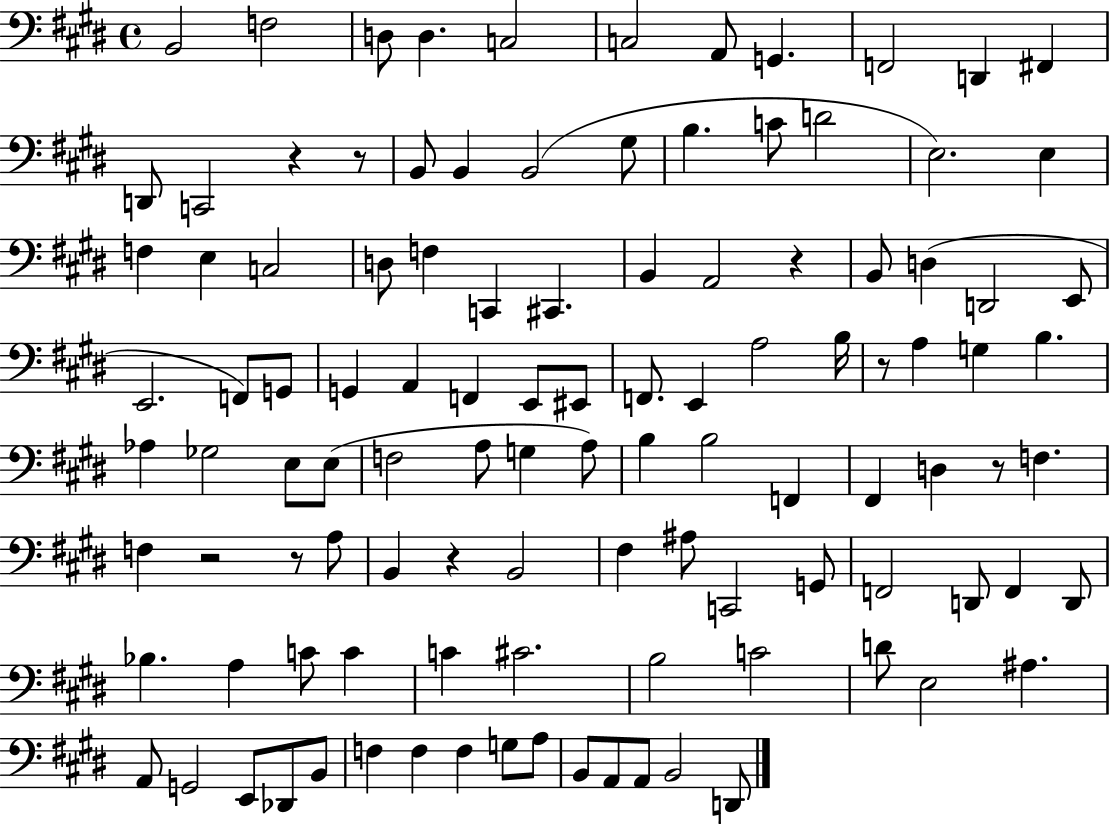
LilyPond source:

{
  \clef bass
  \time 4/4
  \defaultTimeSignature
  \key e \major
  b,2 f2 | d8 d4. c2 | c2 a,8 g,4. | f,2 d,4 fis,4 | \break d,8 c,2 r4 r8 | b,8 b,4 b,2( gis8 | b4. c'8 d'2 | e2.) e4 | \break f4 e4 c2 | d8 f4 c,4 cis,4. | b,4 a,2 r4 | b,8 d4( d,2 e,8 | \break e,2. f,8) g,8 | g,4 a,4 f,4 e,8 eis,8 | f,8. e,4 a2 b16 | r8 a4 g4 b4. | \break aes4 ges2 e8 e8( | f2 a8 g4 a8) | b4 b2 f,4 | fis,4 d4 r8 f4. | \break f4 r2 r8 a8 | b,4 r4 b,2 | fis4 ais8 c,2 g,8 | f,2 d,8 f,4 d,8 | \break bes4. a4 c'8 c'4 | c'4 cis'2. | b2 c'2 | d'8 e2 ais4. | \break a,8 g,2 e,8 des,8 b,8 | f4 f4 f4 g8 a8 | b,8 a,8 a,8 b,2 d,8 | \bar "|."
}